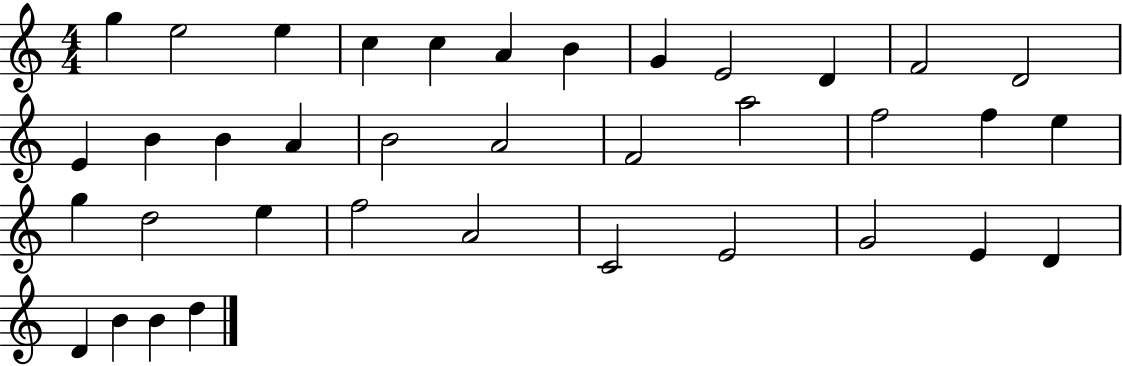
{
  \clef treble
  \numericTimeSignature
  \time 4/4
  \key c \major
  g''4 e''2 e''4 | c''4 c''4 a'4 b'4 | g'4 e'2 d'4 | f'2 d'2 | \break e'4 b'4 b'4 a'4 | b'2 a'2 | f'2 a''2 | f''2 f''4 e''4 | \break g''4 d''2 e''4 | f''2 a'2 | c'2 e'2 | g'2 e'4 d'4 | \break d'4 b'4 b'4 d''4 | \bar "|."
}